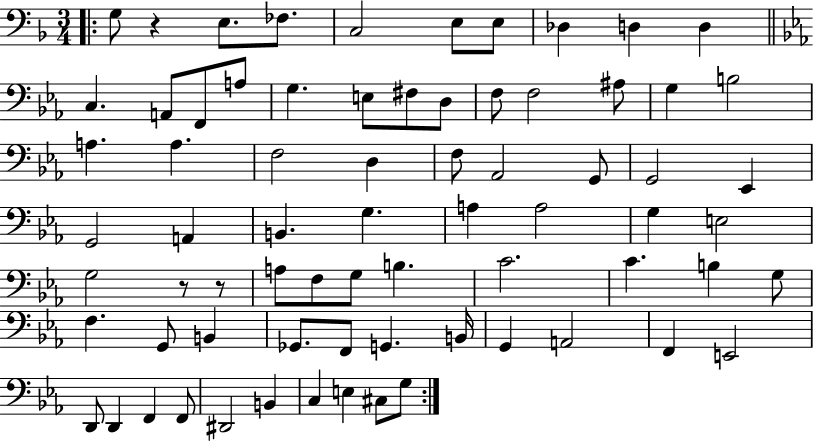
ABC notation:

X:1
T:
M:3/4
L:1/8
K:F clef=bass
|: G, z2 E,3/2 _F,3/2 | C,4 E, E, | _D,2 =D,2 =D,2 ||
K:Eb clef=bass
C,3 =A,, F,, =A, | G,3 =E, ^F, D, | F, F,4 ^A, | G,2 =B,4 |
=A,3 =A,3 | F,4 D,2 | F, A,,4 G,, | G,,4 E,,2 |
G,,4 =A,,2 | =B,,3 G,3 | =A,2 =A,4 | G,2 =E,4 |
G,4 z z | =A, F, G, =B,3 | C6 | C3 =B,2 G, |
F,3 G,, =B,,2 | _G,,3/2 F,, =G,,3 =B,,/2 | G,,2 =A,,4 | F,,2 =E,,4 |
D,, D,,2 F,,2 F,, | ^D,,4 =B,,2 | C,2 =E,2 ^C, G, :|